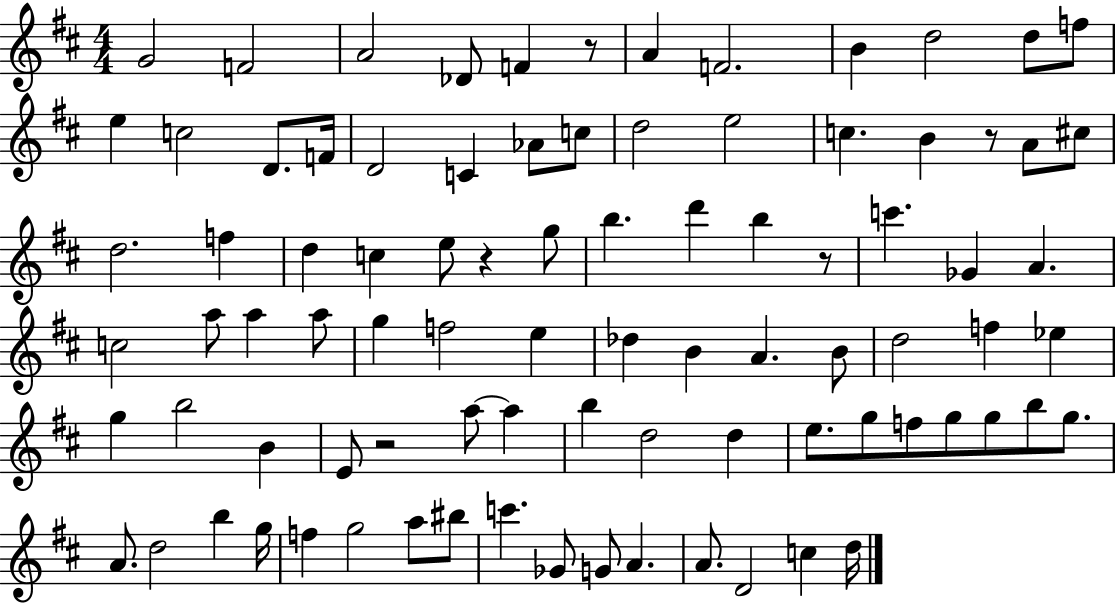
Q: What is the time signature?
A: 4/4